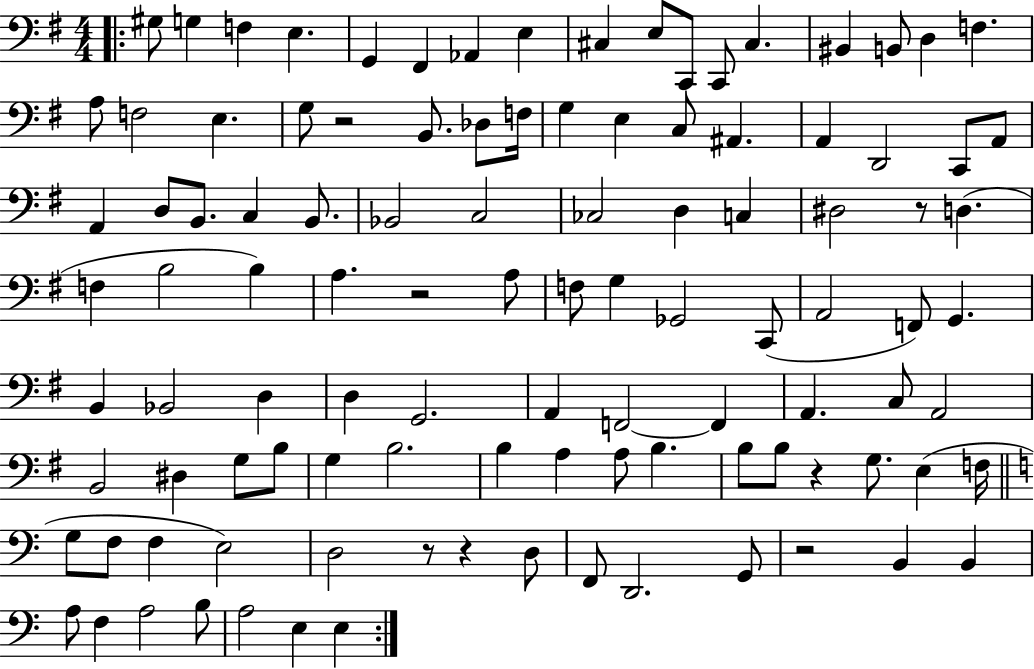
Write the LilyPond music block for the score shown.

{
  \clef bass
  \numericTimeSignature
  \time 4/4
  \key g \major
  \repeat volta 2 { \bar ".|:" gis8 g4 f4 e4. | g,4 fis,4 aes,4 e4 | cis4 e8 c,8 c,8 cis4. | bis,4 b,8 d4 f4. | \break a8 f2 e4. | g8 r2 b,8. des8 f16 | g4 e4 c8 ais,4. | a,4 d,2 c,8 a,8 | \break a,4 d8 b,8. c4 b,8. | bes,2 c2 | ces2 d4 c4 | dis2 r8 d4.( | \break f4 b2 b4) | a4. r2 a8 | f8 g4 ges,2 c,8( | a,2 f,8) g,4. | \break b,4 bes,2 d4 | d4 g,2. | a,4 f,2~ f,4 | a,4. c8 a,2 | \break b,2 dis4 g8 b8 | g4 b2. | b4 a4 a8 b4. | b8 b8 r4 g8. e4( f16 | \break \bar "||" \break \key c \major g8 f8 f4 e2) | d2 r8 r4 d8 | f,8 d,2. g,8 | r2 b,4 b,4 | \break a8 f4 a2 b8 | a2 e4 e4 | }
}